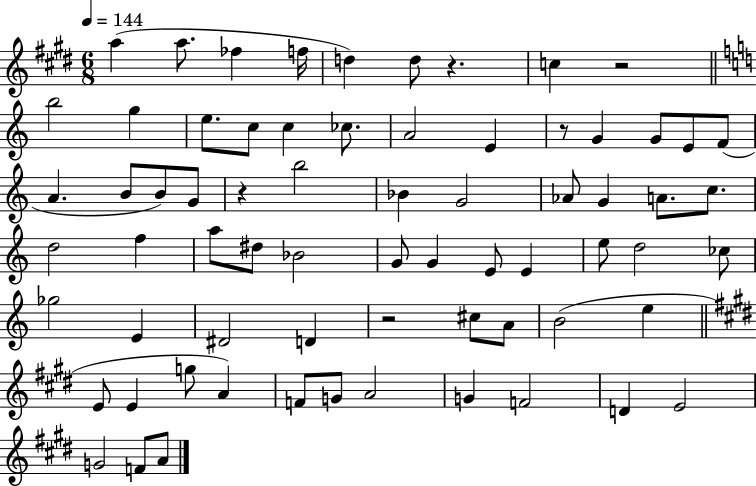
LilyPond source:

{
  \clef treble
  \numericTimeSignature
  \time 6/8
  \key e \major
  \tempo 4 = 144
  a''4( a''8. fes''4 f''16 | d''4) d''8 r4. | c''4 r2 | \bar "||" \break \key a \minor b''2 g''4 | e''8. c''8 c''4 ces''8. | a'2 e'4 | r8 g'4 g'8 e'8 f'8( | \break a'4. b'8 b'8) g'8 | r4 b''2 | bes'4 g'2 | aes'8 g'4 a'8. c''8. | \break d''2 f''4 | a''8 dis''8 bes'2 | g'8 g'4 e'8 e'4 | e''8 d''2 ces''8 | \break ges''2 e'4 | dis'2 d'4 | r2 cis''8 a'8 | b'2( e''4 | \break \bar "||" \break \key e \major e'8 e'4 g''8 a'4) | f'8 g'8 a'2 | g'4 f'2 | d'4 e'2 | \break g'2 f'8 a'8 | \bar "|."
}